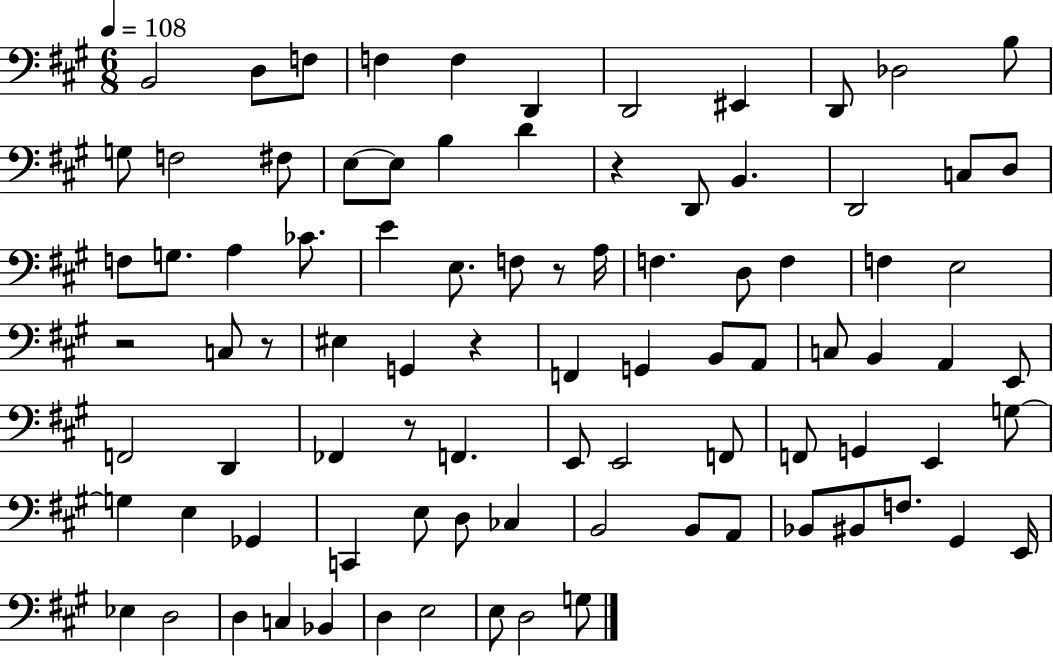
B2/h D3/e F3/e F3/q F3/q D2/q D2/h E#2/q D2/e Db3/h B3/e G3/e F3/h F#3/e E3/e E3/e B3/q D4/q R/q D2/e B2/q. D2/h C3/e D3/e F3/e G3/e. A3/q Cb4/e. E4/q E3/e. F3/e R/e A3/s F3/q. D3/e F3/q F3/q E3/h R/h C3/e R/e E#3/q G2/q R/q F2/q G2/q B2/e A2/e C3/e B2/q A2/q E2/e F2/h D2/q Fb2/q R/e F2/q. E2/e E2/h F2/e F2/e G2/q E2/q G3/e G3/q E3/q Gb2/q C2/q E3/e D3/e Cb3/q B2/h B2/e A2/e Bb2/e B#2/e F3/e. G#2/q E2/s Eb3/q D3/h D3/q C3/q Bb2/q D3/q E3/h E3/e D3/h G3/e